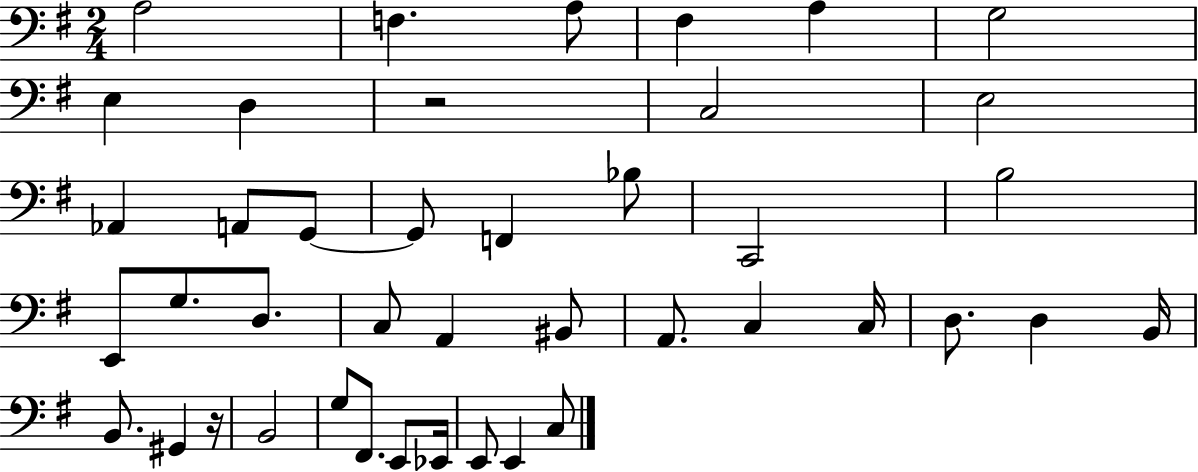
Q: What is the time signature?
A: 2/4